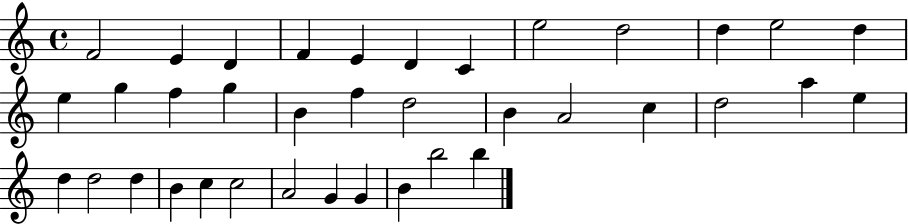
{
  \clef treble
  \time 4/4
  \defaultTimeSignature
  \key c \major
  f'2 e'4 d'4 | f'4 e'4 d'4 c'4 | e''2 d''2 | d''4 e''2 d''4 | \break e''4 g''4 f''4 g''4 | b'4 f''4 d''2 | b'4 a'2 c''4 | d''2 a''4 e''4 | \break d''4 d''2 d''4 | b'4 c''4 c''2 | a'2 g'4 g'4 | b'4 b''2 b''4 | \break \bar "|."
}